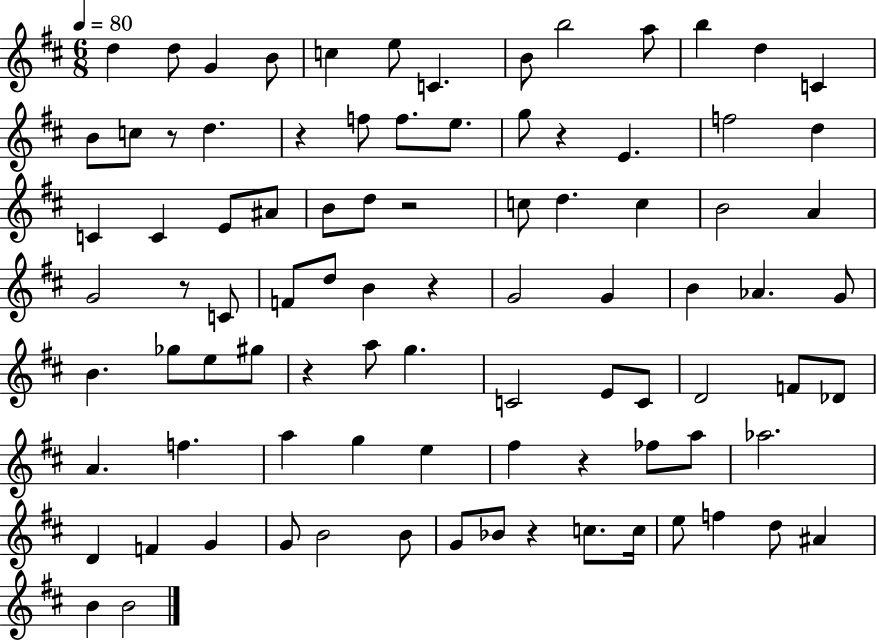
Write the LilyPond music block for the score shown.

{
  \clef treble
  \numericTimeSignature
  \time 6/8
  \key d \major
  \tempo 4 = 80
  d''4 d''8 g'4 b'8 | c''4 e''8 c'4. | b'8 b''2 a''8 | b''4 d''4 c'4 | \break b'8 c''8 r8 d''4. | r4 f''8 f''8. e''8. | g''8 r4 e'4. | f''2 d''4 | \break c'4 c'4 e'8 ais'8 | b'8 d''8 r2 | c''8 d''4. c''4 | b'2 a'4 | \break g'2 r8 c'8 | f'8 d''8 b'4 r4 | g'2 g'4 | b'4 aes'4. g'8 | \break b'4. ges''8 e''8 gis''8 | r4 a''8 g''4. | c'2 e'8 c'8 | d'2 f'8 des'8 | \break a'4. f''4. | a''4 g''4 e''4 | fis''4 r4 fes''8 a''8 | aes''2. | \break d'4 f'4 g'4 | g'8 b'2 b'8 | g'8 bes'8 r4 c''8. c''16 | e''8 f''4 d''8 ais'4 | \break b'4 b'2 | \bar "|."
}